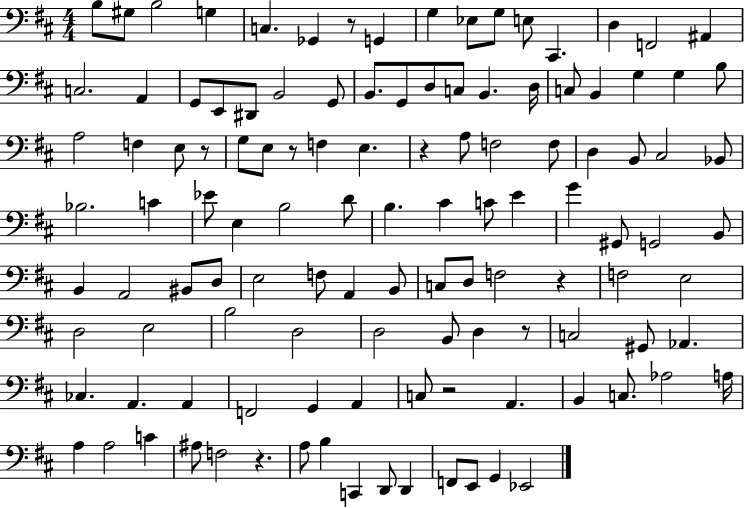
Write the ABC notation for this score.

X:1
T:
M:4/4
L:1/8
K:D clef=bass
B, ^G, B,4 =G,2 | =C,3 _G,,2 z =G,,2 | G,2 _E, G, =E, C,,3 | D,2 =F,,4 ^A,,2 |
=C,6 A,,2 | G,, E,, ^D,, B,,4 G,, | B,,3/2 G,, D, =C, B,,3 D,/2 | =C, B,,2 G,2 G,2 B, |
A,4 =F,2 E, z | G, E, z =F,2 E,3 | z2 A, =F,4 =F, | D,2 B,, C,4 _B,, |
_B,6 =C2 | _E =E,2 B,4 D | B,3 C2 =C E2 | G2 ^G,, =G,,4 B,, |
B,,2 A,,4 ^B,, D, | E,4 =F, A,,2 B,, | =C, D, =F,4 z2 | =F,4 E,4 |
D,4 E,4 | B,4 D,4 | D,4 B,, D,2 z | =C,4 ^G,, _A,,3 |
_C,3 A,,3 A,,2 | =F,,4 G,,2 A,,2 | =C, z4 A,,3 | B,,2 =C,3/2 _A,4 =A,/2 |
A,2 A,4 =C2 | ^A, =F,4 z3 | A, B,2 =C,,2 D,, D,,2 | =F,, E,, G,,2 _E,,4 |]